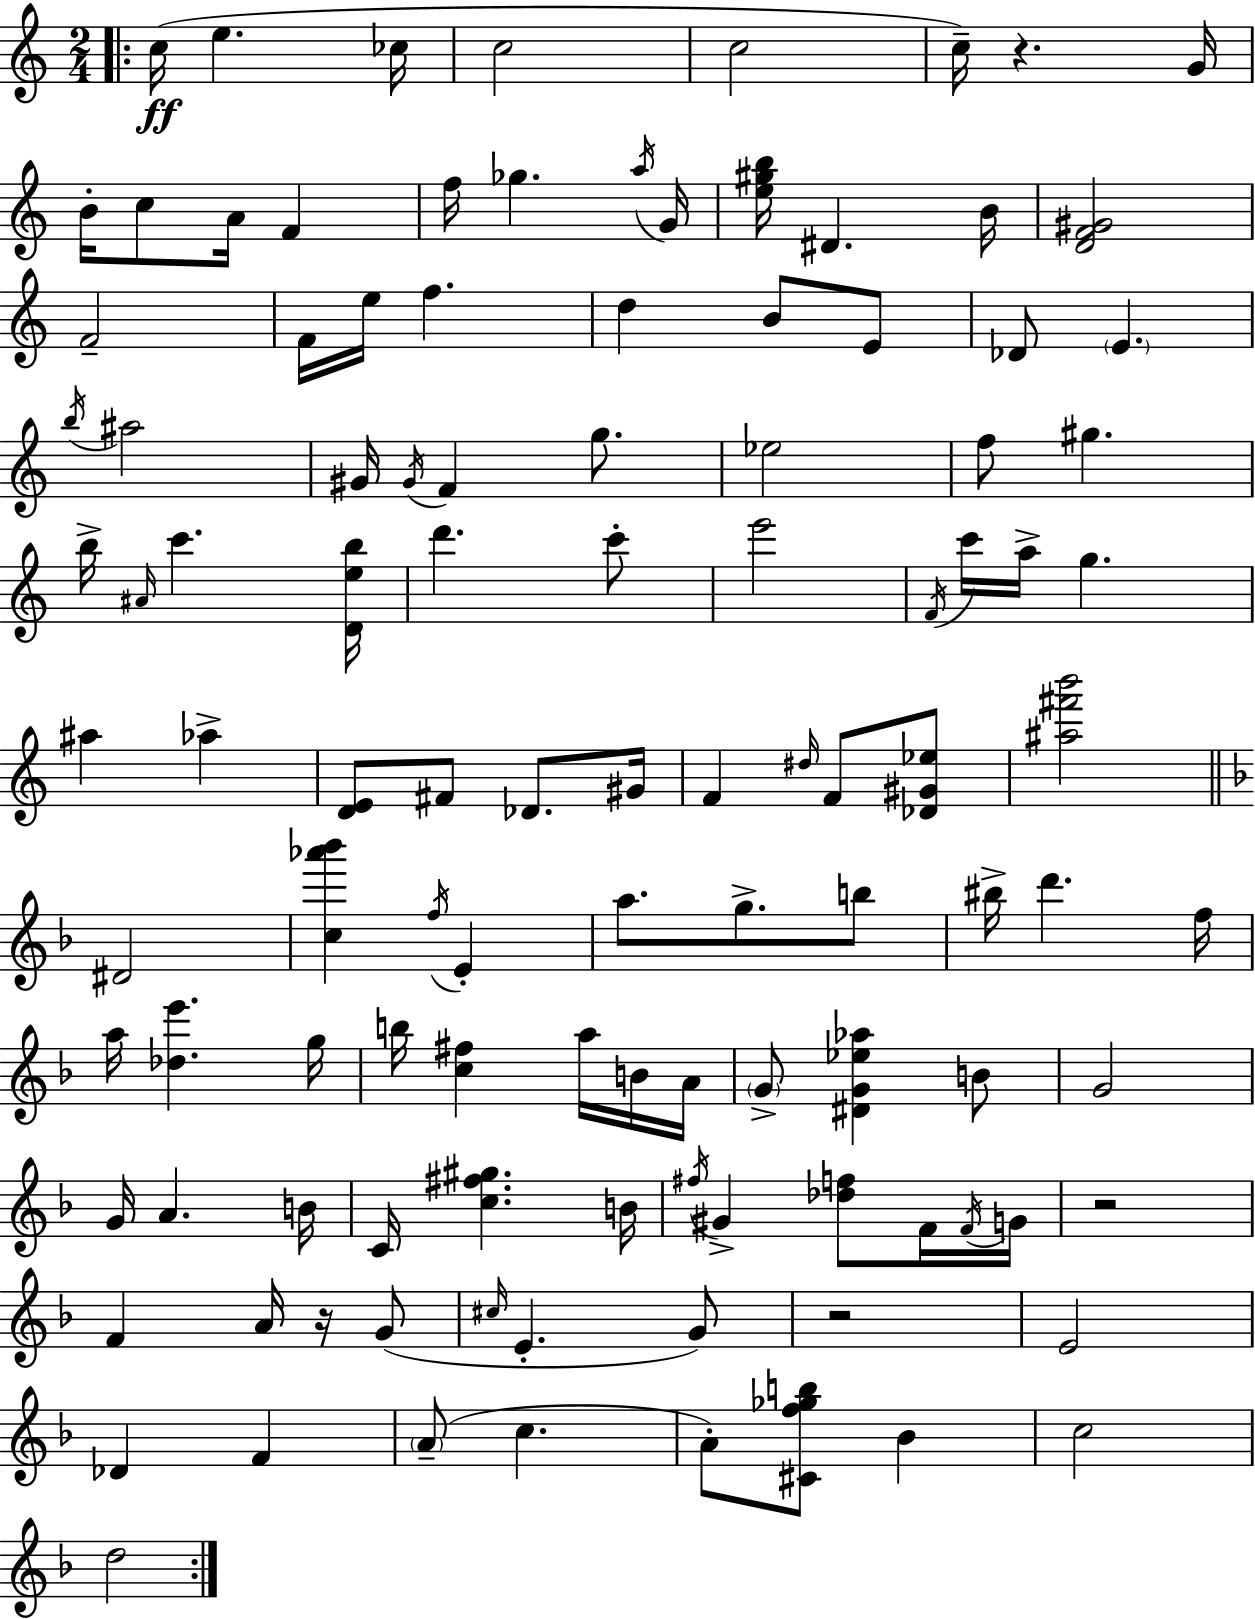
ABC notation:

X:1
T:
M:2/4
L:1/8
K:C
|: (!ff!c/2 e3 _c/2 | c4 | c4 | !tenuto!c/2) z3 G/2 |
.B/2 c A/2 F2 | f/2 _g3 {/a/2} =G/2 | [e^gb]/2 ^D3 B/2 | [DF^G]4 |
!tenuto!F4 | F/2 e/2 f3 | d2 B E | _D E3 |
{/b/2} ^a4 | ^G/2 {/^G/2} F2 =g3/2 | _e4 | f ^g3 |
!accent!b/2 {^A/2} c'3 [Deb]/2 | d'3 .c' | e'4 | {/F/2} c'/2 !accent!a/2 g3 |
^a2 !accent!_a2 | [DE] ^F _D3/2 ^G/2 | F2 {^d/2} F [_D^G_e] | [^a^f'b']4 ||
K:Dm
^D4 | [c_a'b']2 {/f/2} .E2 | a3/2 !accent!g3/2 =b | !accent!^b/2 d'3 f/2 |
a/2 [_de']3 g/2 | =b/2 [c^f]2 a/2 =B/2 A/2 | !accent!G [^DG_e_a]2 =B | G4 |
G/2 A3 =B/2 | C/2 [c^f^g]3 =B/2 | {/^f/2} !accent!^G2 [_d=f] =F/2 {/=F/2} =G/2 | z4 |
F2 A/2 z/2 (G | {^c/2} .E3 G) | z4 | E4 |
_D2 F2 | (!tenuto!A c3 | .A) [^Cf_g=b] _B2 | c4 |
d4 :|